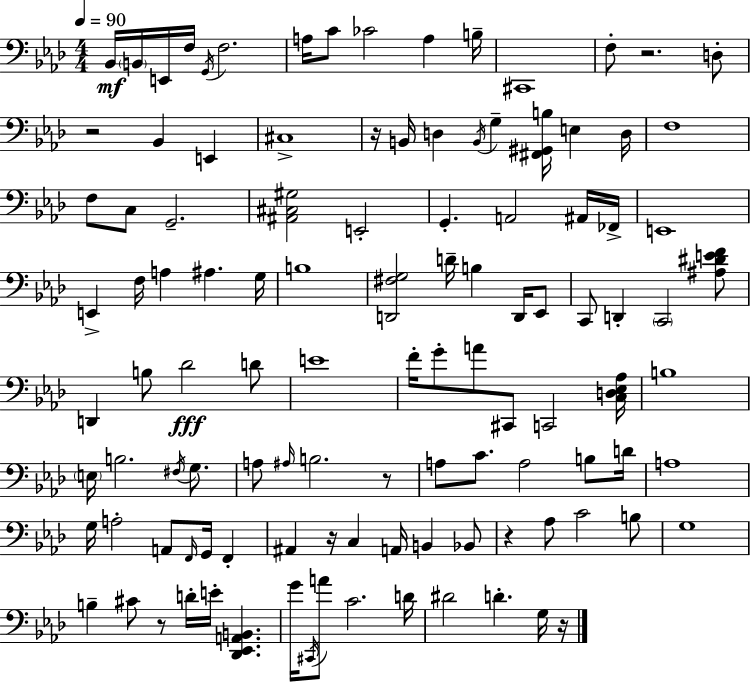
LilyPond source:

{
  \clef bass
  \numericTimeSignature
  \time 4/4
  \key f \minor
  \tempo 4 = 90
  bes,16\mf \parenthesize b,16 e,16 f16 \acciaccatura { g,16 } f2. | a16 c'8 ces'2 a4 b16-- | cis,1 | f8-. r2. d8-. | \break r2 bes,4 e,4 | cis1-> | r16 b,16 d4 \acciaccatura { b,16 } g4-- <fis, gis, b>16 e4 d16 | f1 | \break f8 c8 g,2.-- | <ais, cis gis>2 e,2-. | g,4.-. a,2 ais,16 fes,16-> | e,1 | \break e,4-> f16 a4 ais4. g16 | b1 | <d, fis g>2 d'16-- b4 d,16 ees,8 | c,8 d,4-. \parenthesize c,2 <ais dis' e' f'>8 | \break d,4 b8 des'2\fff d'8 | e'1 | f'16-. g'8-. a'8 cis,8 c,2 <c d ees aes>16 | b1 | \break \parenthesize e16 b2. \acciaccatura { fis16 } g8. | a8 \grace { ais16 } b2. r8 | a8 c'8. a2 b8 d'16 | a1 | \break g16 a2-. a,8 \grace { f,16 } g,16 f,4-. | ais,4 r16 c4 a,16 b,4 bes,8 | r4 aes8 c'2 b8 | g1 | \break b4-- cis'8 r8 d'16-. e'16-. <des, ees, a, b,>4. | g'16 \acciaccatura { cis,16 } a'8 c'2. d'16 | dis'2 d'4.-. g16 r16 | \bar "|."
}